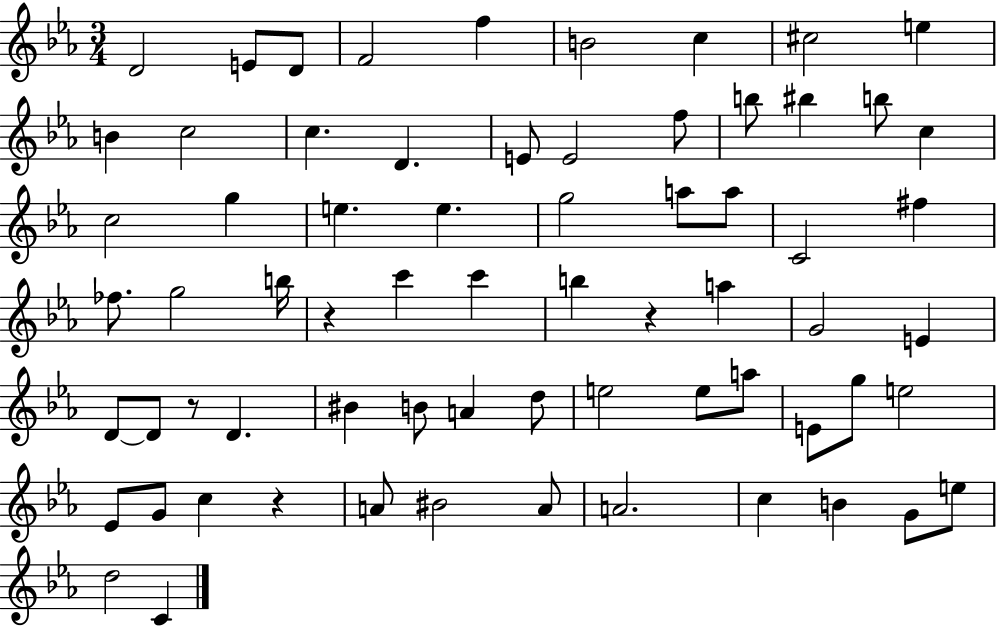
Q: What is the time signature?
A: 3/4